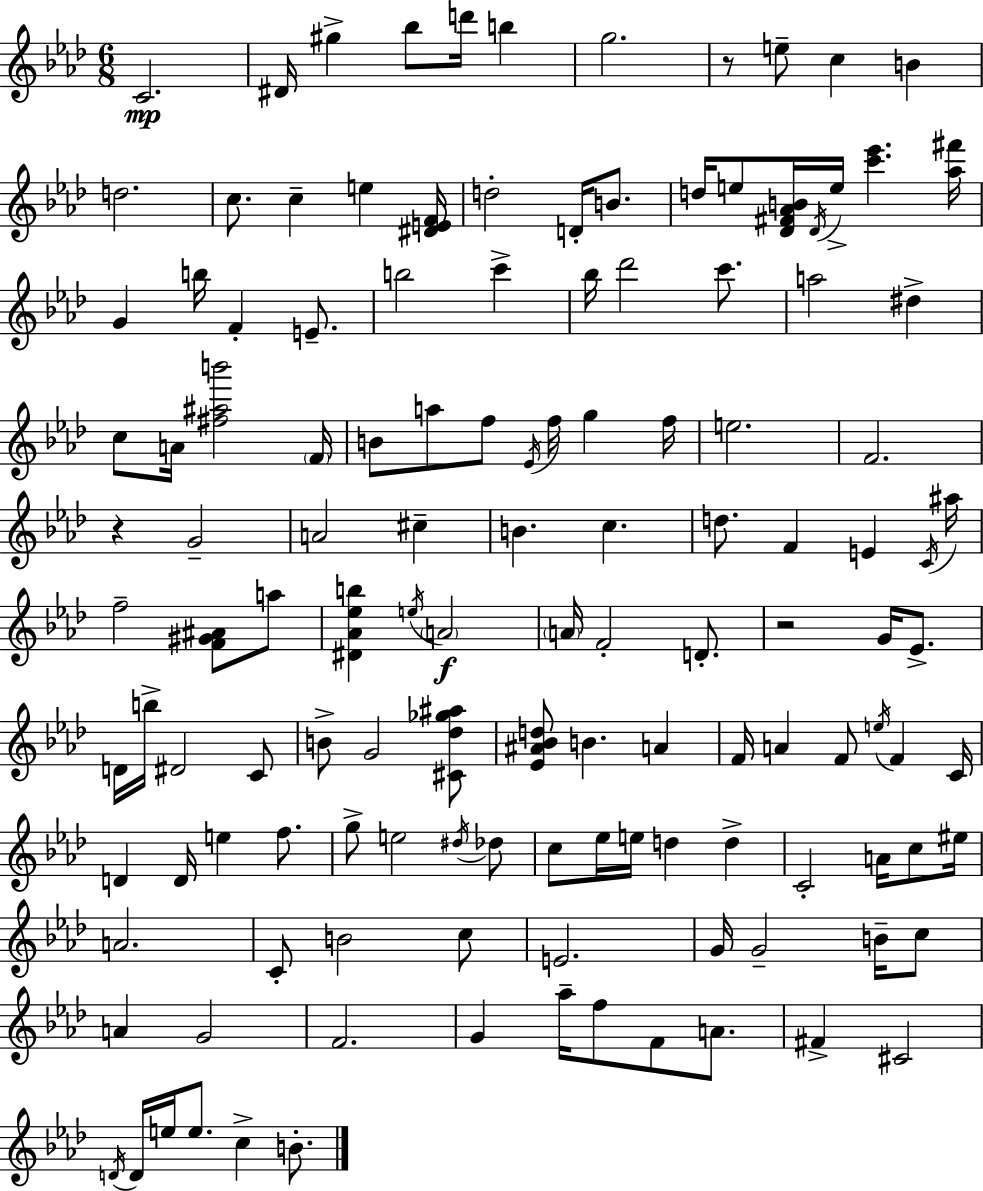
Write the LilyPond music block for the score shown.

{
  \clef treble
  \numericTimeSignature
  \time 6/8
  \key f \minor
  c'2.\mp | dis'16 gis''4-> bes''8 d'''16 b''4 | g''2. | r8 e''8-- c''4 b'4 | \break d''2. | c''8. c''4-- e''4 <dis' e' f'>16 | d''2-. d'16-. b'8. | d''16 e''8 <des' fis' aes' b'>16 \acciaccatura { des'16 } e''16-> <c''' ees'''>4. <aes'' fis'''>16 | \break g'4 b''16 f'4-. e'8.-- | b''2 c'''4-> | bes''16 des'''2 c'''8. | a''2 dis''4-> | \break c''8 a'16 <fis'' ais'' b'''>2 \parenthesize f'16 | b'8 a''8 f''8 \acciaccatura { ees'16 } f''16 g''4 f''16 | e''2. | f'2. | \break r4 g'2-- | a'2 cis''4-- | b'4. c''4. | d''8. f'4 e'4 \acciaccatura { c'16 } ais''16 | \break f''2-- <f' gis' ais'>8 a''8 | <dis' aes' ees'' b''>4 \acciaccatura { e''16 }\f \parenthesize a'2 | \parenthesize a'16 f'2-. d'8.-. | r2 g'16 ees'8.-> | \break d'16 b''16-> dis'2 c'8 | b'8-> g'2 <cis' des'' ges'' ais''>8 | <ees' ais' bes' d''>8 b'4. a'4 | f'16 a'4 f'8 \acciaccatura { e''16 } f'4 c'16 | \break d'4 d'16 e''4 f''8. | g''8-> e''2 \acciaccatura { dis''16 } des''8 | c''8 ees''16 e''16 d''4 d''4-> | c'2-. a'16 c''8 eis''16 | \break a'2. | c'8-. b'2 c''8 | e'2. | g'16 g'2-- b'16-- c''8 | \break a'4 g'2 | f'2. | g'4 aes''16-- f''8 f'8 a'8. | fis'4-> cis'2 | \break \acciaccatura { d'16 } d'16 e''16 e''8. c''4-> b'8.-. | \bar "|."
}